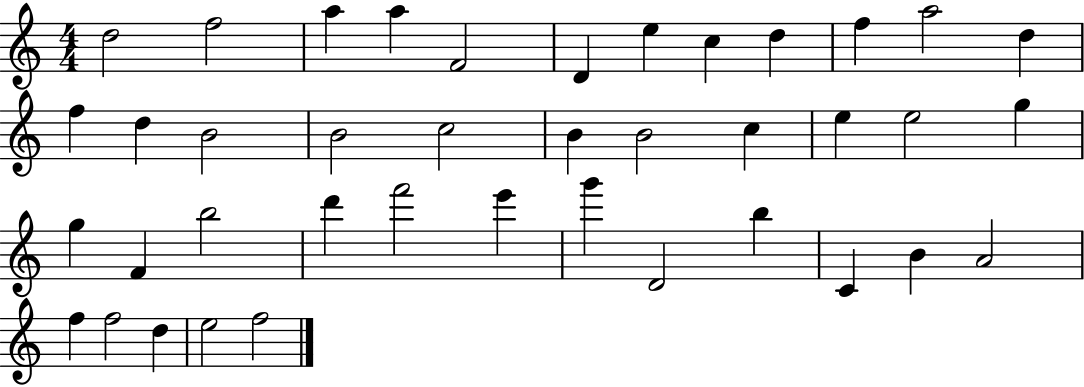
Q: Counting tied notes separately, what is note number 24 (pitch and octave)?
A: G5